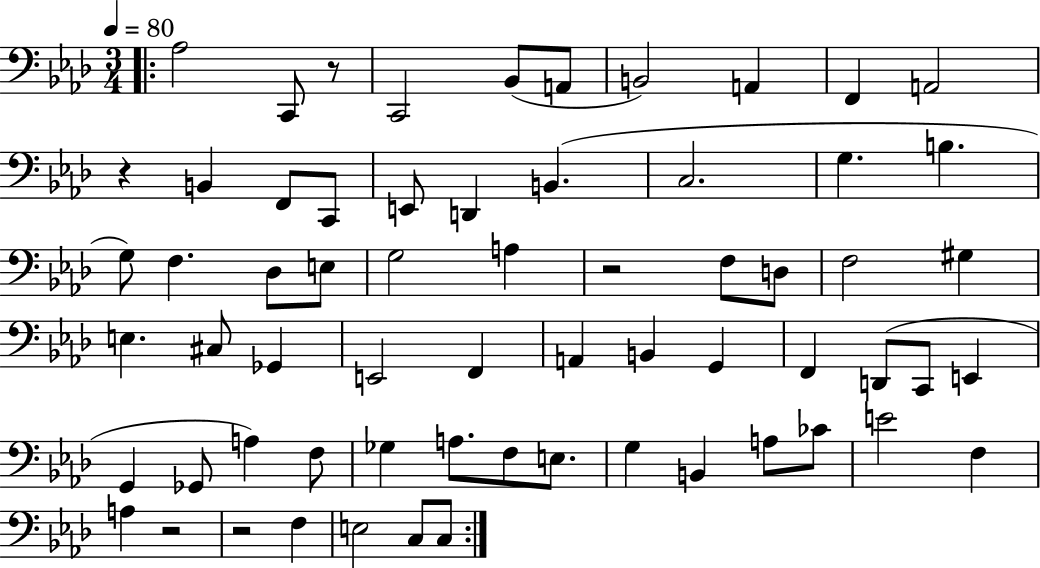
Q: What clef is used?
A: bass